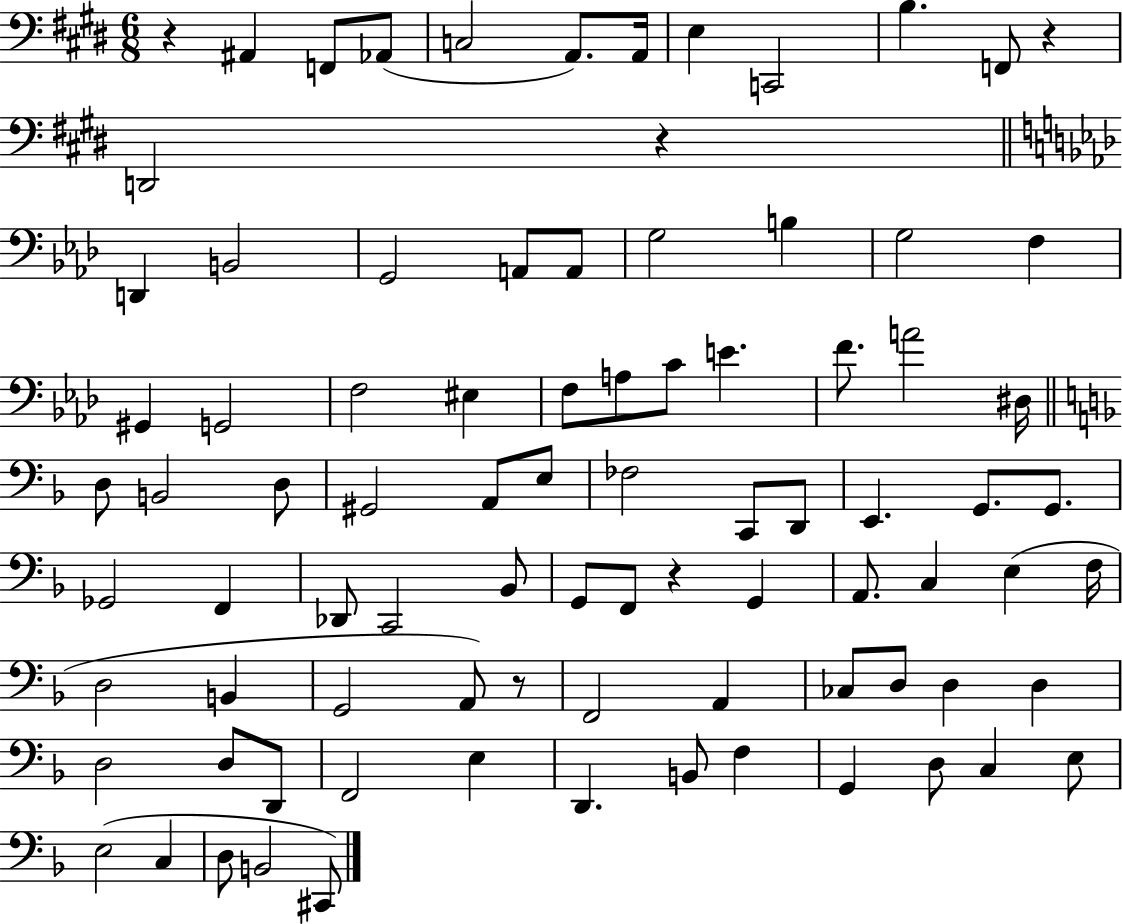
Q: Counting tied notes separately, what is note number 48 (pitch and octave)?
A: Bb2